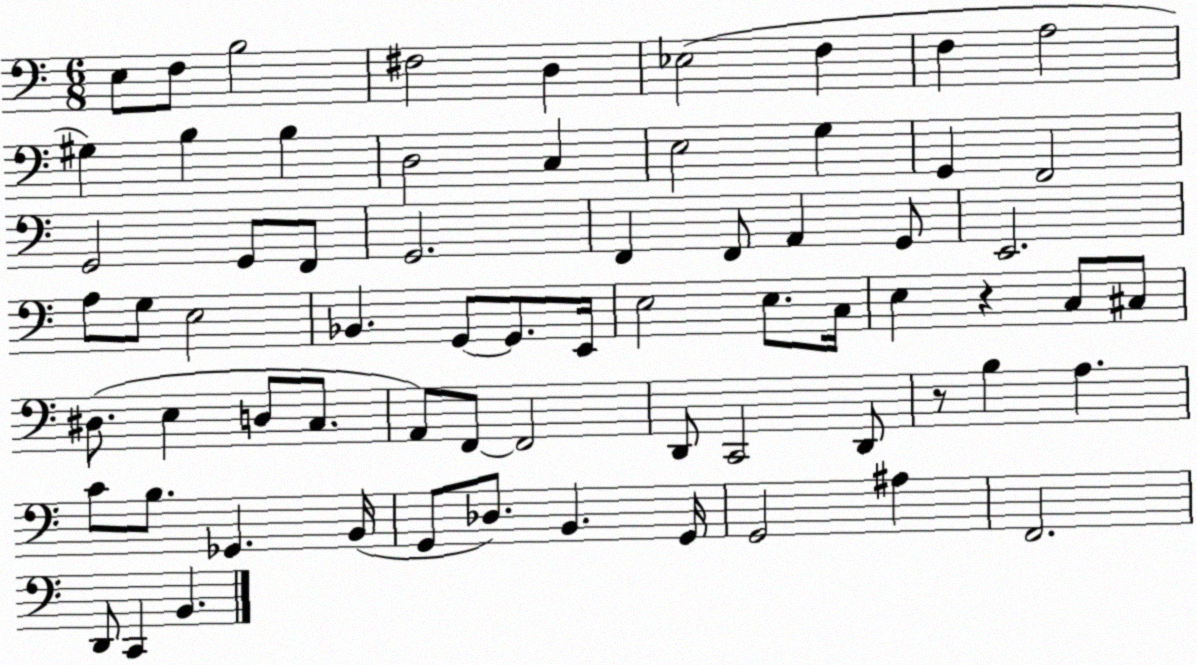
X:1
T:
M:6/8
L:1/8
K:C clef=bass
E, F, B,4 | ^F,4 D,2 | (_E,4 F,2 | F,2 A,4 |
^G,2) B,2 B,2 | D,4 C,2 | E,4 G,2 | G,,2 F,,4 |
G,,4 G,, F,, | G,,6 | F,,2 F,, A,,2 G,, | E,,6 |
A, G, E,4 | _B,,3 G,,- G,,3/2 E,,/2 | E,4 E,3/2 C,/2 | E,2 z2 C, ^C, |
(^D,3/2 E,2 =D, C,3/2 | A,,) F,,- F,,4 | D,, C,,4 D,, | z B,2 A,3 |
C B,3/2 _G,,3 (B,,/2 | G,, _D,3/2) B,,3 G,,/2 | G,,4 ^A,2 | F,,6 |
D,, C,,2 B,,3 |]